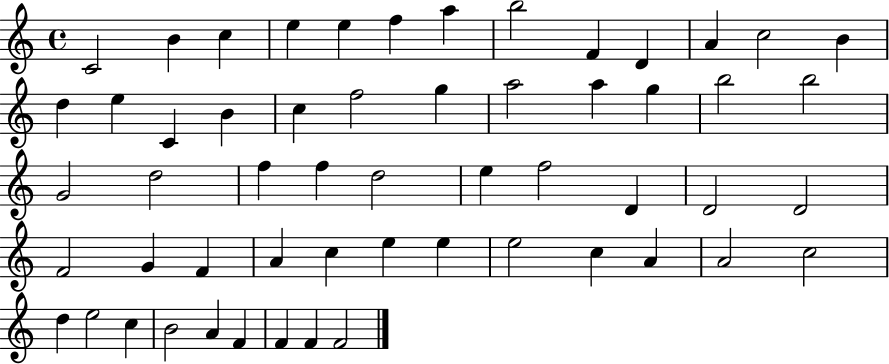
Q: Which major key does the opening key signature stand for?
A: C major